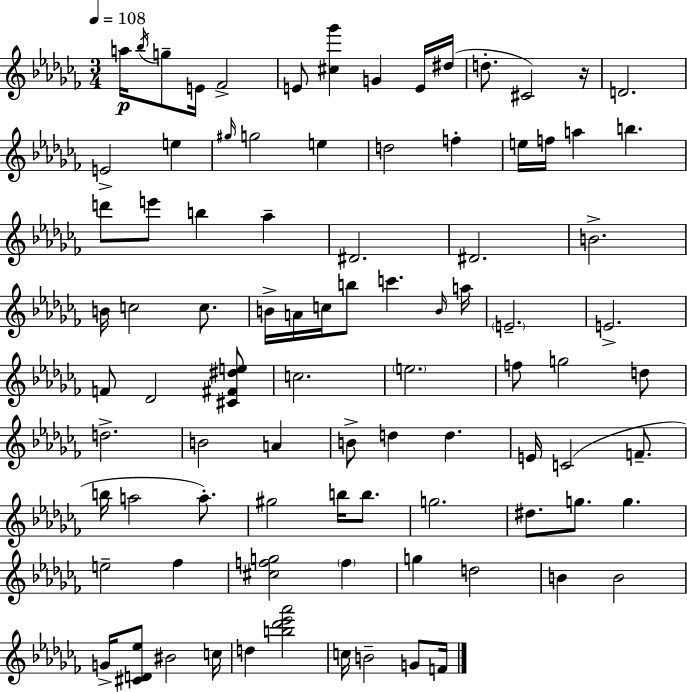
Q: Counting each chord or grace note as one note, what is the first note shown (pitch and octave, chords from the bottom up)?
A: A5